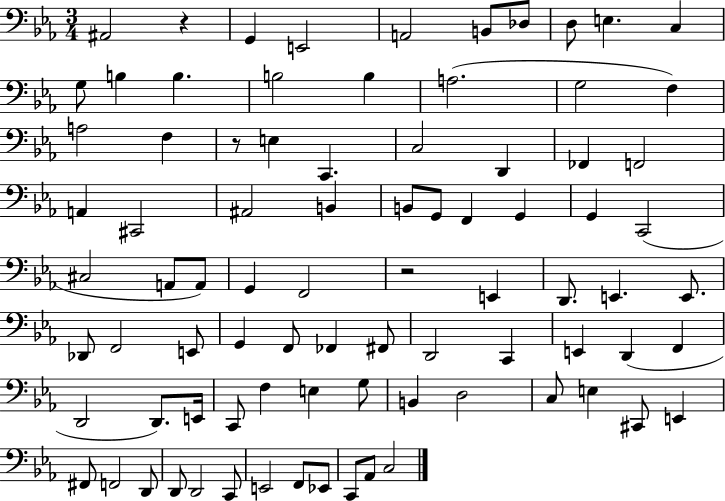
A#2/h R/q G2/q E2/h A2/h B2/e Db3/e D3/e E3/q. C3/q G3/e B3/q B3/q. B3/h B3/q A3/h. G3/h F3/q A3/h F3/q R/e E3/q C2/q. C3/h D2/q Fb2/q F2/h A2/q C#2/h A#2/h B2/q B2/e G2/e F2/q G2/q G2/q C2/h C#3/h A2/e A2/e G2/q F2/h R/h E2/q D2/e. E2/q. E2/e. Db2/e F2/h E2/e G2/q F2/e Fb2/q F#2/e D2/h C2/q E2/q D2/q F2/q D2/h D2/e. E2/s C2/e F3/q E3/q G3/e B2/q D3/h C3/e E3/q C#2/e E2/q F#2/e F2/h D2/e D2/e D2/h C2/e E2/h F2/e Eb2/e C2/e Ab2/e C3/h